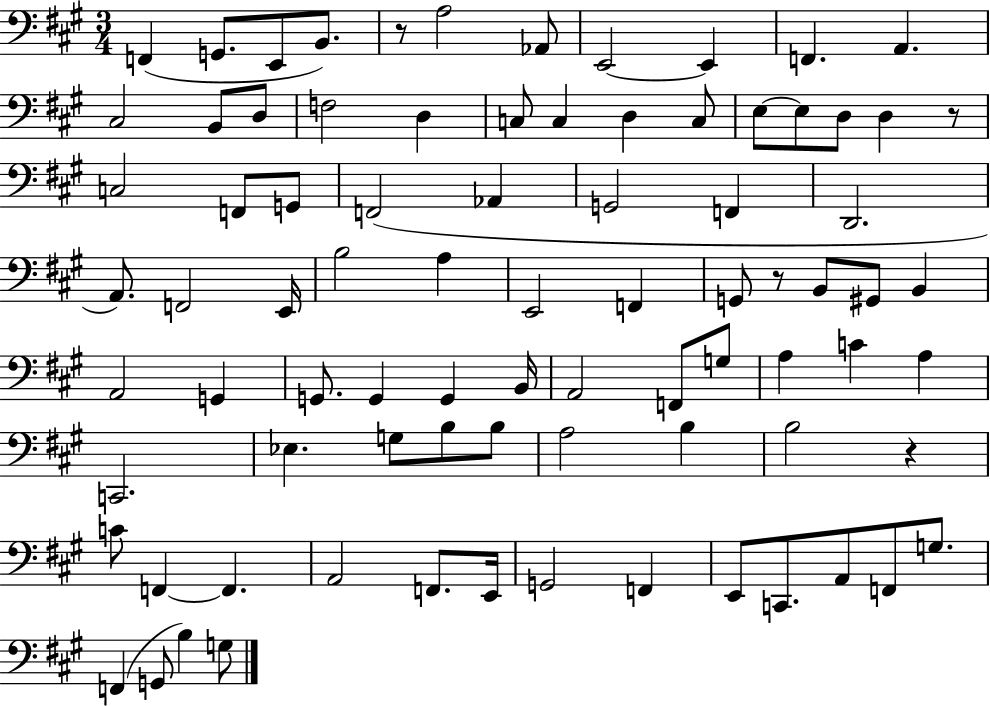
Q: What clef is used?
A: bass